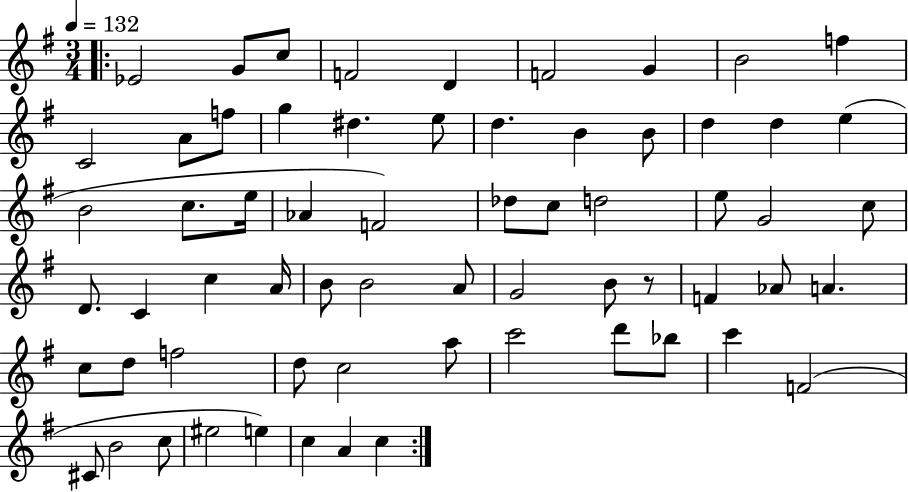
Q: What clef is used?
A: treble